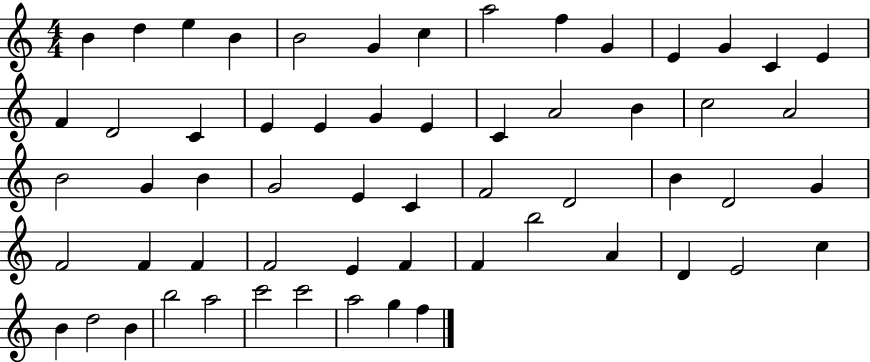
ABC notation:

X:1
T:
M:4/4
L:1/8
K:C
B2 d2 e2 B2 | B4 G2 c2 | a4 f2 G2 | E2 G2 C2 E2 |
F2 D4 C2 | E2 E2 G2 E2 | C2 A4 B2 | c4 A4 |
B4 G2 B2 | G4 E2 C2 | F4 D4 | B2 D4 G2 |
F4 F2 F2 | F4 E2 F2 | F2 b4 A2 | D2 E4 c2 |
B2 d4 B2 | b4 a4 | c'4 c'4 | a4 g2 f2 |]